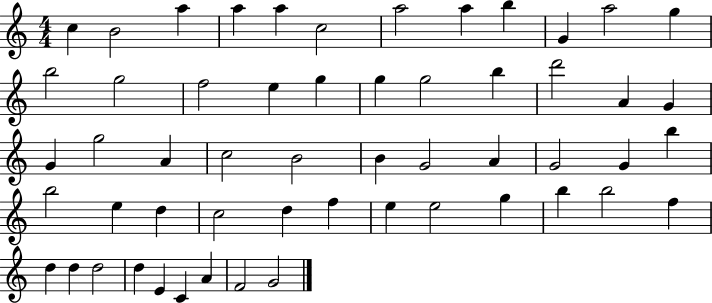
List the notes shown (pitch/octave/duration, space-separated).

C5/q B4/h A5/q A5/q A5/q C5/h A5/h A5/q B5/q G4/q A5/h G5/q B5/h G5/h F5/h E5/q G5/q G5/q G5/h B5/q D6/h A4/q G4/q G4/q G5/h A4/q C5/h B4/h B4/q G4/h A4/q G4/h G4/q B5/q B5/h E5/q D5/q C5/h D5/q F5/q E5/q E5/h G5/q B5/q B5/h F5/q D5/q D5/q D5/h D5/q E4/q C4/q A4/q F4/h G4/h